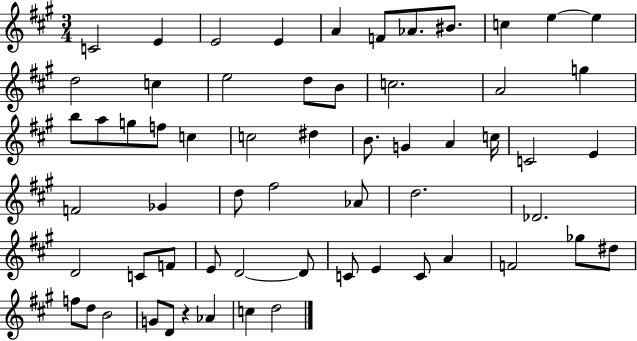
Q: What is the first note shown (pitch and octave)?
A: C4